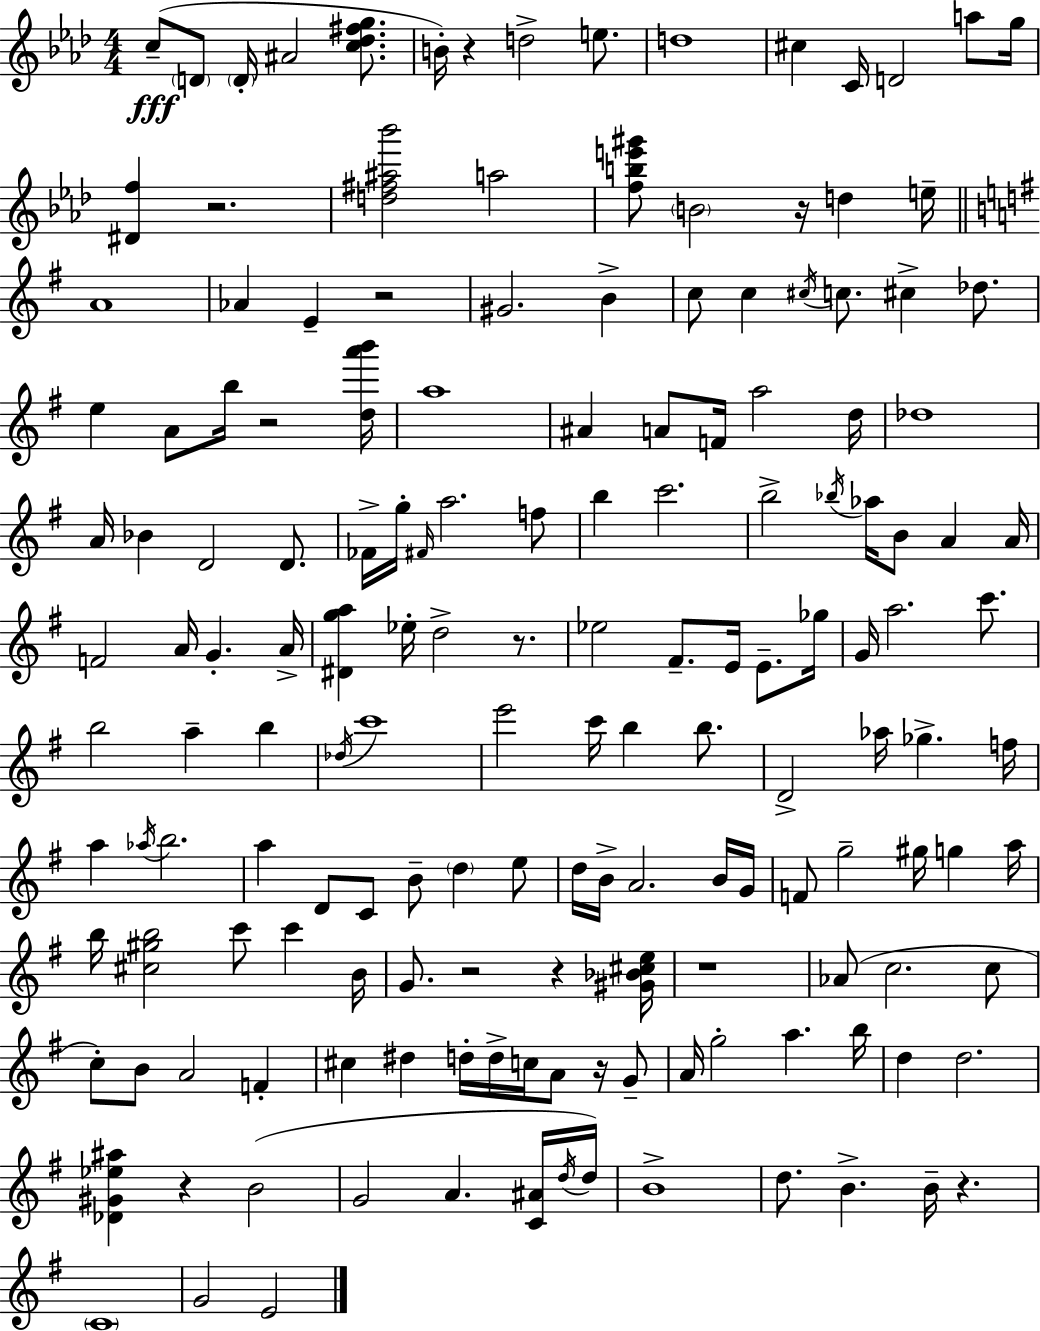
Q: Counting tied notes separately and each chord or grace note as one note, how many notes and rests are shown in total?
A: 160